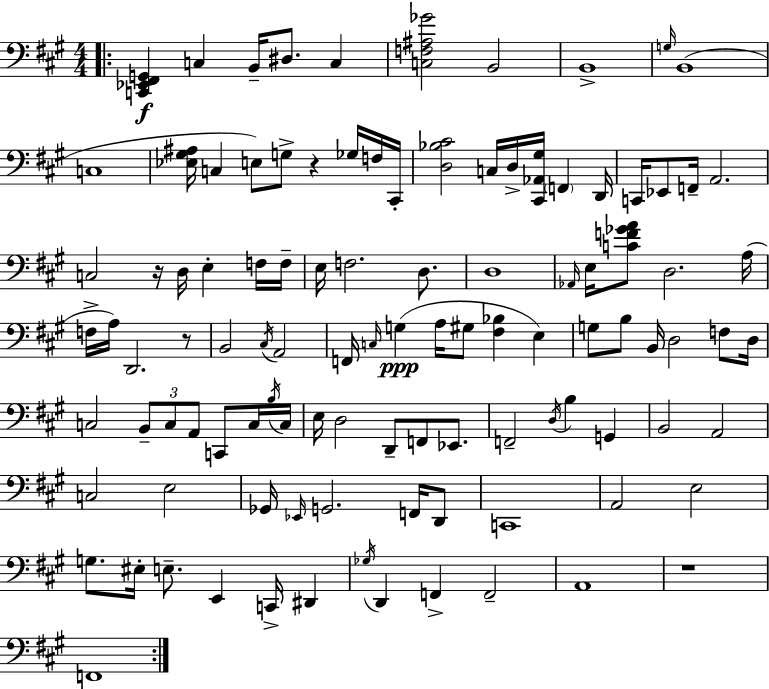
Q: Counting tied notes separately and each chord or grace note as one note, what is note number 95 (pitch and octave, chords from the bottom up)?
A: C2